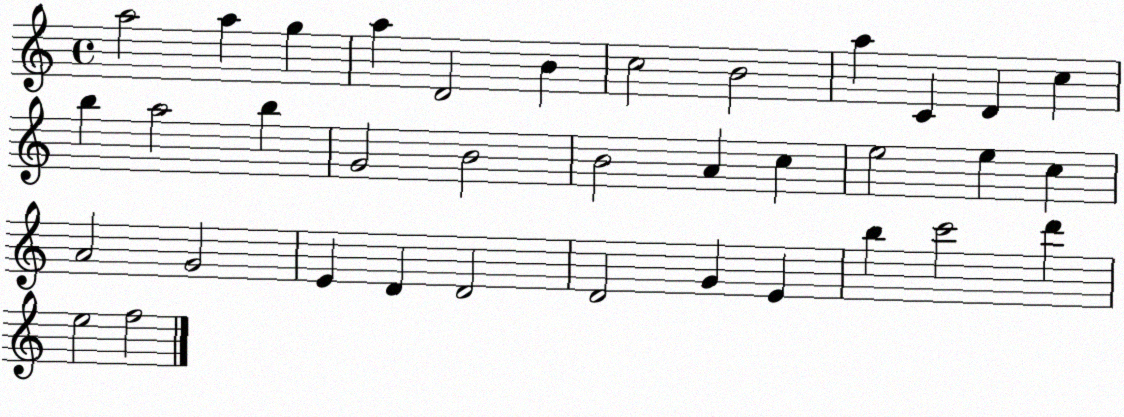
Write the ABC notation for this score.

X:1
T:
M:C
L:1/8
K:C
a4 a2 g2 | a2 D4 B2 | c4 B4 | a2 C2 D2 c2 |
b2 a4 b2 | G4 B4 | B4 A2 c2 | e4 e2 c2 |
A4 G4 | E2 D2 D4 | D4 G2 E2 | b2 c'4 d'2 |
e4 f4 |]